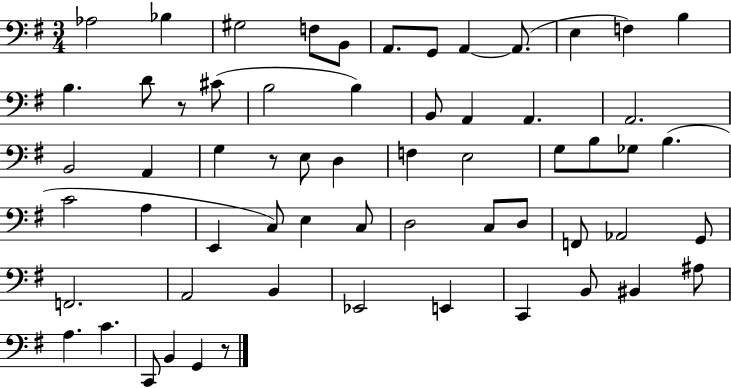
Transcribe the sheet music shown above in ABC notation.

X:1
T:
M:3/4
L:1/8
K:G clef=bass
_A,4 _B,2 | ^G,4 =F, B,, | A,,3/2 G,, A,,2- (A,,3/2 | E,2 =F,2) B,2 |
B,3 D z (^C | B,4 B,2) | B,, A,,2 A,,3 | A,,6 |
B,,4 A,,2 | G,2 z E, D,2 | =F,2 E,4 | G, B, _G, (B,3 |
C4 A,2 | E,,2 C,) E,2 C, | D,4 C, D, | =F,, _A,,4 G,, |
=F,,6 | A,,4 B,,2 | _E,,4 =E,,2 | C,,2 B,, ^B,,2 ^A, |
A,3 C3 | C,, B,,2 G,,2 z |]